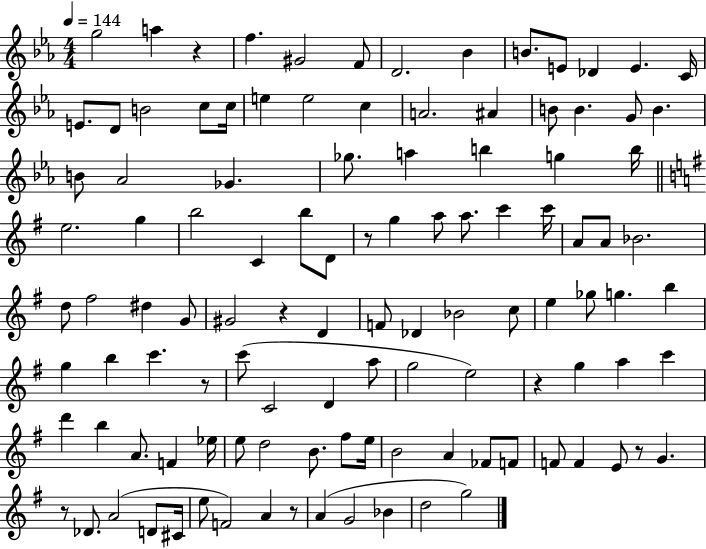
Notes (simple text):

G5/h A5/q R/q F5/q. G#4/h F4/e D4/h. Bb4/q B4/e. E4/e Db4/q E4/q. C4/s E4/e. D4/e B4/h C5/e C5/s E5/q E5/h C5/q A4/h. A#4/q B4/e B4/q. G4/e B4/q. B4/e Ab4/h Gb4/q. Gb5/e. A5/q B5/q G5/q B5/s E5/h. G5/q B5/h C4/q B5/e D4/e R/e G5/q A5/e A5/e. C6/q C6/s A4/e A4/e Bb4/h. D5/e F#5/h D#5/q G4/e G#4/h R/q D4/q F4/e Db4/q Bb4/h C5/e E5/q Gb5/e G5/q. B5/q G5/q B5/q C6/q. R/e C6/e C4/h D4/q A5/e G5/h E5/h R/q G5/q A5/q C6/q D6/q B5/q A4/e. F4/q Eb5/s E5/e D5/h B4/e. F#5/e E5/s B4/h A4/q Fb4/e F4/e F4/e F4/q E4/e R/e G4/q. R/e Db4/e. A4/h D4/e C#4/s E5/e F4/h A4/q R/e A4/q G4/h Bb4/q D5/h G5/h